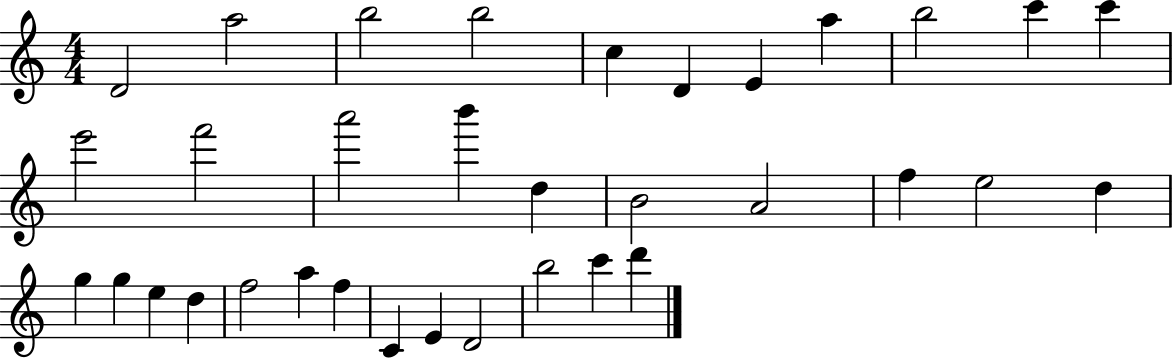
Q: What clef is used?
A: treble